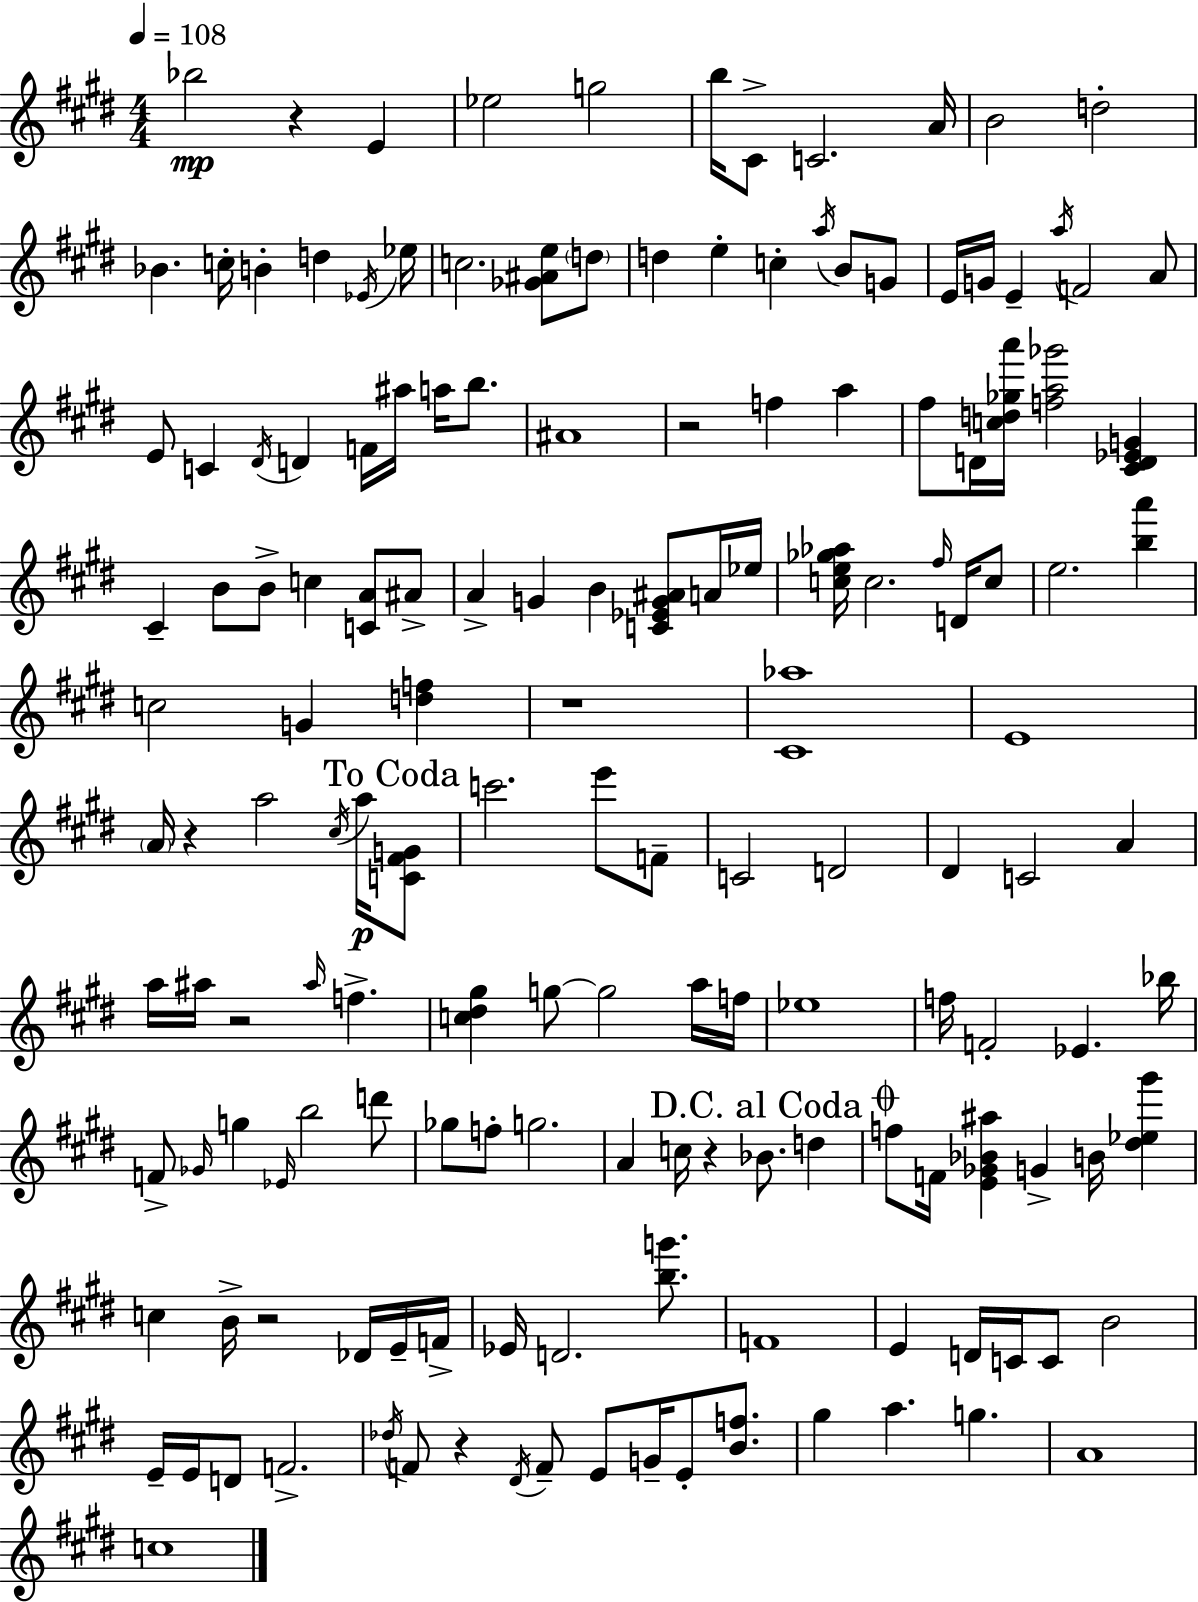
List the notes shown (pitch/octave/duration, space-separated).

Bb5/h R/q E4/q Eb5/h G5/h B5/s C#4/e C4/h. A4/s B4/h D5/h Bb4/q. C5/s B4/q D5/q {Eb4/s} Eb5/s C5/h. [Gb4,A#4,E5]/e D5/e D5/q E5/q C5/q {A5/s} B4/e G4/e E4/s G4/s E4/q {A5/s} F4/h A4/e E4/e C4/q {D#4/s} D4/q F4/s A#5/s A5/s B5/e. A#4/w R/h F5/q A5/q F#5/e D4/s [C5,D5,Gb5,A6]/s [F5,A5,Gb6]/h [C#4,D4,Eb4,G4]/q C#4/q B4/e B4/e C5/q [C4,A4]/e A#4/e A4/q G4/q B4/q [C4,Eb4,G4,A#4]/e A4/s Eb5/s [C5,E5,Gb5,Ab5]/s C5/h. {F#5/s} D4/s C5/e E5/h. [B5,A6]/q C5/h G4/q [D5,F5]/q R/w [C#4,Ab5]/w E4/w A4/s R/q A5/h {C#5/s} A5/s [C4,F#4,G4]/e C6/h. E6/e F4/e C4/h D4/h D#4/q C4/h A4/q A5/s A#5/s R/h {A#5/s} F5/q. [C5,D#5,G#5]/q G5/e G5/h A5/s F5/s Eb5/w F5/s F4/h Eb4/q. Bb5/s F4/e {Gb4/s} G5/q {Eb4/s} B5/h D6/e Gb5/e F5/e G5/h. A4/q C5/s R/q Bb4/e. D5/q F5/e F4/s [E4,Gb4,Bb4,A#5]/q G4/q B4/s [D#5,Eb5,G#6]/q C5/q B4/s R/h Db4/s E4/s F4/s Eb4/s D4/h. [B5,G6]/e. F4/w E4/q D4/s C4/s C4/e B4/h E4/s E4/s D4/e F4/h. {Db5/s} F4/e R/q {D#4/s} F4/e E4/e G4/s E4/e [B4,F5]/e. G#5/q A5/q. G5/q. A4/w C5/w